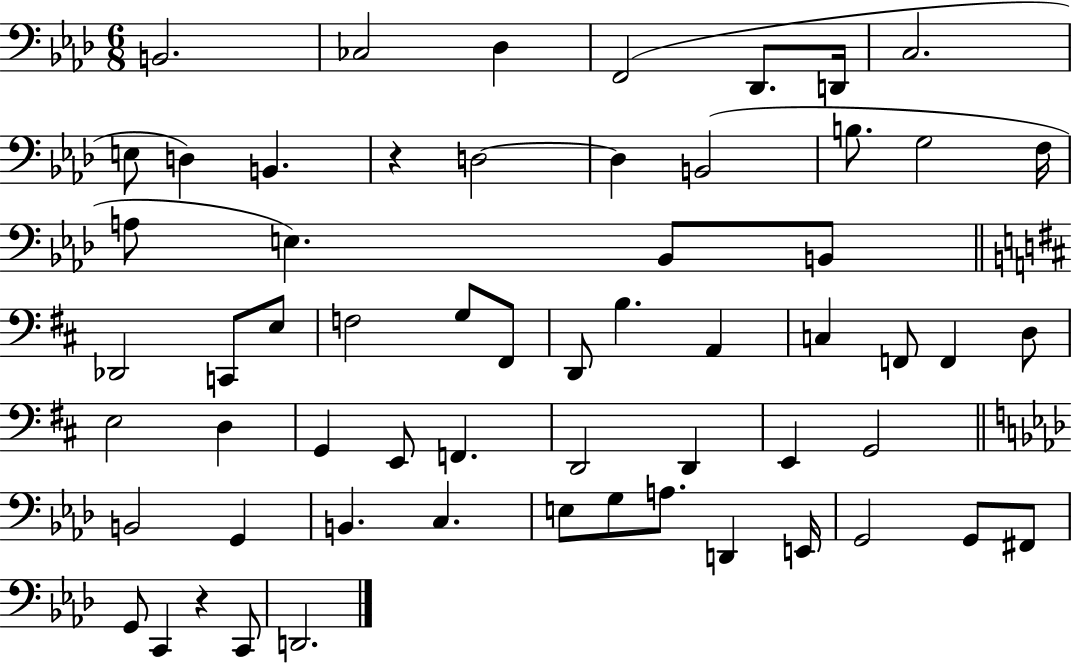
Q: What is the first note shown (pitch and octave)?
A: B2